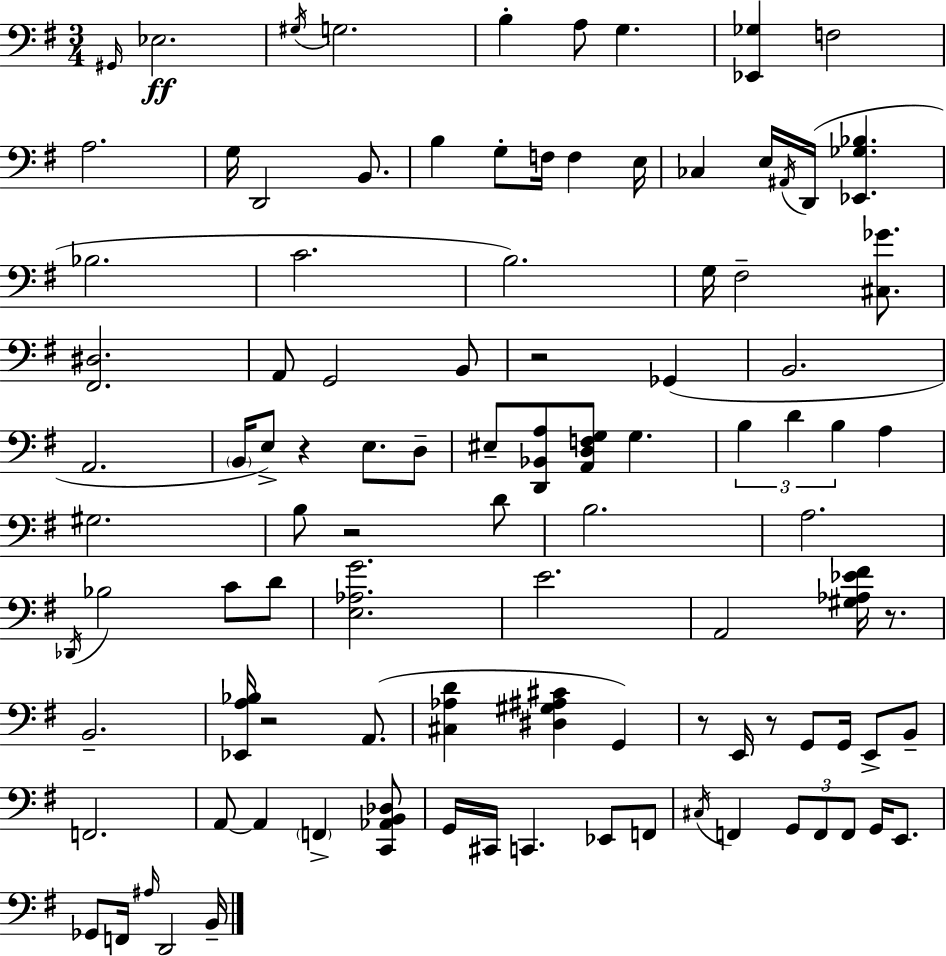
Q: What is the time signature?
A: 3/4